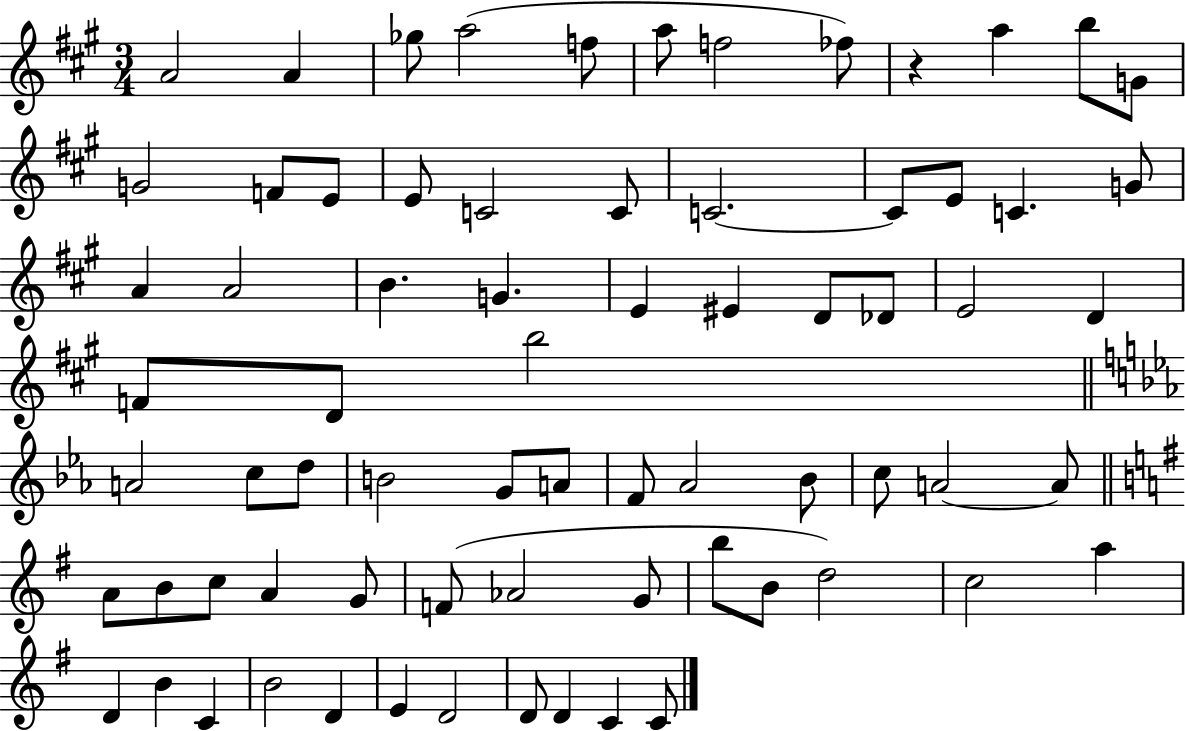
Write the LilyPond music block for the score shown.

{
  \clef treble
  \numericTimeSignature
  \time 3/4
  \key a \major
  a'2 a'4 | ges''8 a''2( f''8 | a''8 f''2 fes''8) | r4 a''4 b''8 g'8 | \break g'2 f'8 e'8 | e'8 c'2 c'8 | c'2.~ | c'8 e'8 c'4. g'8 | \break a'4 a'2 | b'4. g'4. | e'4 eis'4 d'8 des'8 | e'2 d'4 | \break f'8 d'8 b''2 | \bar "||" \break \key ees \major a'2 c''8 d''8 | b'2 g'8 a'8 | f'8 aes'2 bes'8 | c''8 a'2~ a'8 | \break \bar "||" \break \key g \major a'8 b'8 c''8 a'4 g'8 | f'8( aes'2 g'8 | b''8 b'8 d''2) | c''2 a''4 | \break d'4 b'4 c'4 | b'2 d'4 | e'4 d'2 | d'8 d'4 c'4 c'8 | \break \bar "|."
}